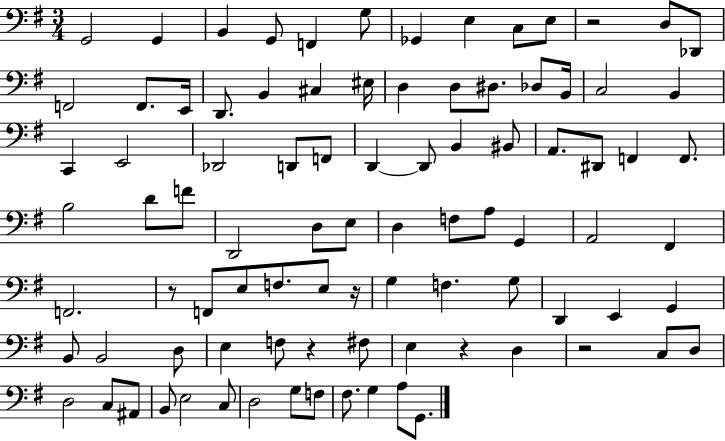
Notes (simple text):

G2/h G2/q B2/q G2/e F2/q G3/e Gb2/q E3/q C3/e E3/e R/h D3/e Db2/e F2/h F2/e. E2/s D2/e. B2/q C#3/q E#3/s D3/q D3/e D#3/e. Db3/e B2/s C3/h B2/q C2/q E2/h Db2/h D2/e F2/e D2/q D2/e B2/q B#2/e A2/e. D#2/e F2/q F2/e. B3/h D4/e F4/e D2/h D3/e E3/e D3/q F3/e A3/e G2/q A2/h F#2/q F2/h. R/e F2/e E3/e F3/e. E3/e R/s G3/q F3/q. G3/e D2/q E2/q G2/q B2/e B2/h D3/e E3/q F3/e R/q F#3/e E3/q R/q D3/q R/h C3/e D3/e D3/h C3/e A#2/e B2/e E3/h C3/e D3/h G3/e F3/e F#3/e. G3/q A3/e G2/e.